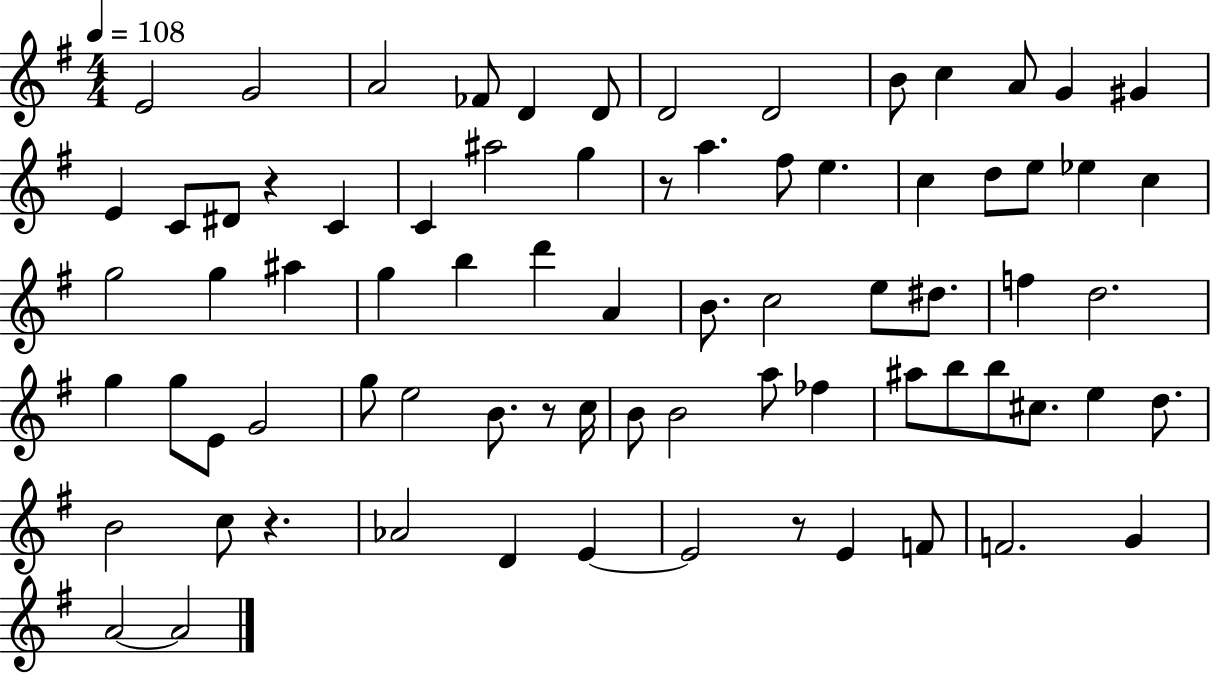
E4/h G4/h A4/h Fb4/e D4/q D4/e D4/h D4/h B4/e C5/q A4/e G4/q G#4/q E4/q C4/e D#4/e R/q C4/q C4/q A#5/h G5/q R/e A5/q. F#5/e E5/q. C5/q D5/e E5/e Eb5/q C5/q G5/h G5/q A#5/q G5/q B5/q D6/q A4/q B4/e. C5/h E5/e D#5/e. F5/q D5/h. G5/q G5/e E4/e G4/h G5/e E5/h B4/e. R/e C5/s B4/e B4/h A5/e Fb5/q A#5/e B5/e B5/e C#5/e. E5/q D5/e. B4/h C5/e R/q. Ab4/h D4/q E4/q E4/h R/e E4/q F4/e F4/h. G4/q A4/h A4/h